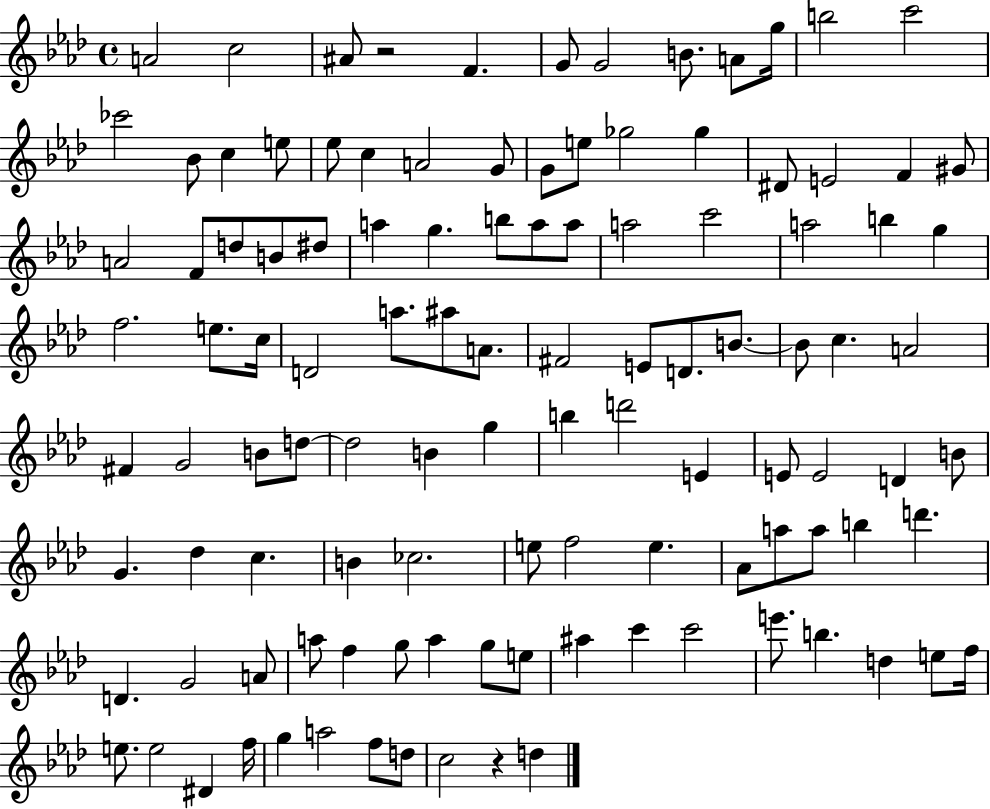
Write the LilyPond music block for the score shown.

{
  \clef treble
  \time 4/4
  \defaultTimeSignature
  \key aes \major
  a'2 c''2 | ais'8 r2 f'4. | g'8 g'2 b'8. a'8 g''16 | b''2 c'''2 | \break ces'''2 bes'8 c''4 e''8 | ees''8 c''4 a'2 g'8 | g'8 e''8 ges''2 ges''4 | dis'8 e'2 f'4 gis'8 | \break a'2 f'8 d''8 b'8 dis''8 | a''4 g''4. b''8 a''8 a''8 | a''2 c'''2 | a''2 b''4 g''4 | \break f''2. e''8. c''16 | d'2 a''8. ais''8 a'8. | fis'2 e'8 d'8. b'8.~ | b'8 c''4. a'2 | \break fis'4 g'2 b'8 d''8~ | d''2 b'4 g''4 | b''4 d'''2 e'4 | e'8 e'2 d'4 b'8 | \break g'4. des''4 c''4. | b'4 ces''2. | e''8 f''2 e''4. | aes'8 a''8 a''8 b''4 d'''4. | \break d'4. g'2 a'8 | a''8 f''4 g''8 a''4 g''8 e''8 | ais''4 c'''4 c'''2 | e'''8. b''4. d''4 e''8 f''16 | \break e''8. e''2 dis'4 f''16 | g''4 a''2 f''8 d''8 | c''2 r4 d''4 | \bar "|."
}